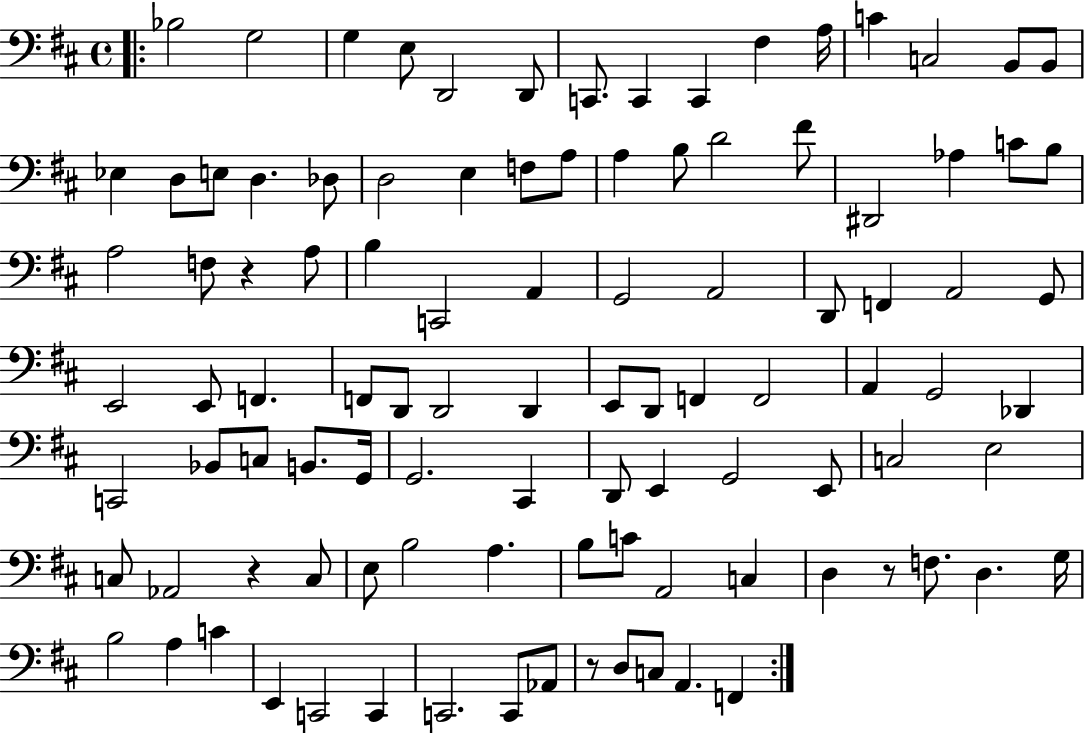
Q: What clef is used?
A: bass